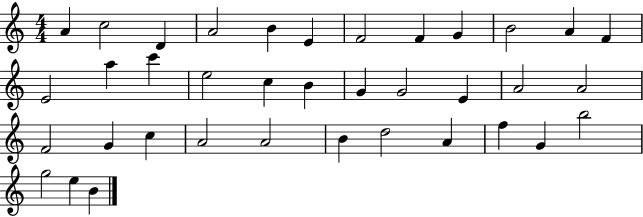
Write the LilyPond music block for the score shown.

{
  \clef treble
  \numericTimeSignature
  \time 4/4
  \key c \major
  a'4 c''2 d'4 | a'2 b'4 e'4 | f'2 f'4 g'4 | b'2 a'4 f'4 | \break e'2 a''4 c'''4 | e''2 c''4 b'4 | g'4 g'2 e'4 | a'2 a'2 | \break f'2 g'4 c''4 | a'2 a'2 | b'4 d''2 a'4 | f''4 g'4 b''2 | \break g''2 e''4 b'4 | \bar "|."
}